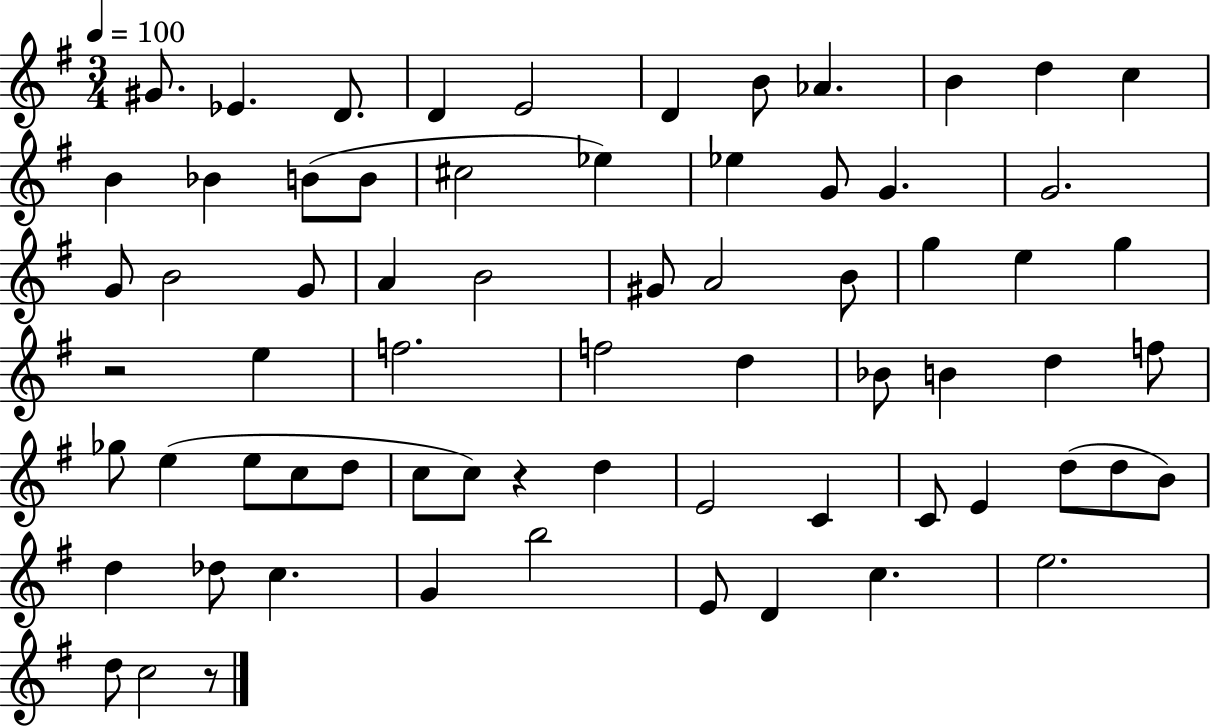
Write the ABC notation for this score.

X:1
T:
M:3/4
L:1/8
Q:1/4=100
K:G
^G3/2 _E3 D3/2 | D2 E4 | D2 B _A3 | B2 d2 c2 |
B2 _B2 (=B =B | ^c4 _e2) | _e2 G G3 | G6 |
G B4 G | A2 B4 | ^G A4 B | g2 e2 g2 |
z4 e2 | =f6 | =f4 d2 | _B =B2 d2 =f |
_g (e2 e c d | c c) z2 d2 | E4 C2 | C E2 (d d B) |
d2 _d c3 | G2 b4 | E D2 c3 | e6 |
d c4 z |]